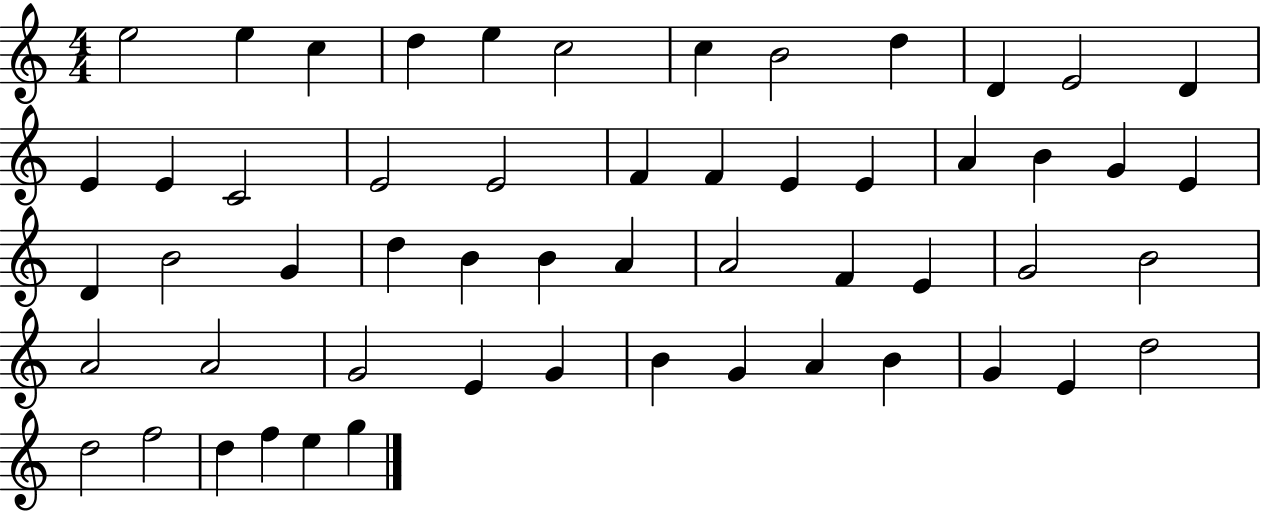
X:1
T:
M:4/4
L:1/8
K:C
e4 e2 c2 | d2 e2 c4 | c2 B4 d2 | D2 E4 D2 |
E2 E2 C4 | E4 E4 | F2 F2 E2 E2 | A2 B2 G2 E2 |
D2 B4 G2 | d2 B2 B2 A2 | A4 F2 E2 | G4 B4 |
A4 A4 | G4 E2 G2 | B2 G2 A2 B2 | G2 E2 d4 |
d4 f4 | d2 f2 e2 g2 |]